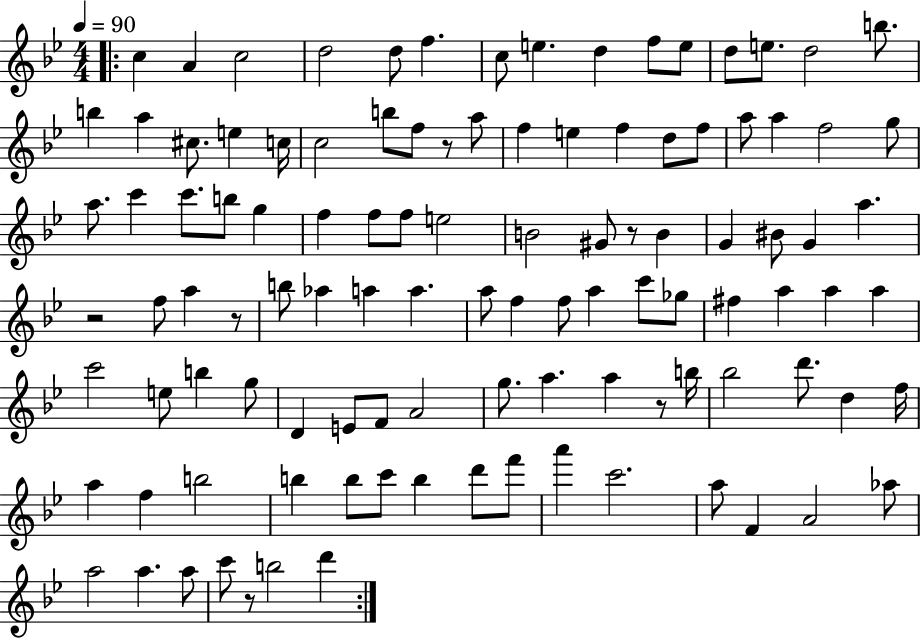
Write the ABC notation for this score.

X:1
T:
M:4/4
L:1/8
Q:1/4=90
K:Bb
|: c2 A2 c4 | d4 d f3 | c =e3 d2 f =e | d =e3/2 d4 =b3/2 |
=b2 a2 ^c3/2 =e2 =c/2 | c4 =b f z a | f2 =e2 f2 d f | a a2 f4 g |
a3/2 c'2 c'3/2 =b g2 | f2 f f =e4 | =B4 ^G z =B2 | G2 ^B G2 a3 |
z4 f a2 z | =b _a2 =a2 =a3 | a f2 f a2 c' _g | ^f2 a2 a2 a2 |
c'4 =e =b2 g | D2 =E F A4 | g3/2 a3 a2 z =b/2 | b4 d'3/2 d2 f/2 |
a2 f2 =b4 | =b2 =b c' =b2 d' f' | a'2 c'6 | a F2 A4 _a |
a4 a3 a | c' z =b4 d'2 :|